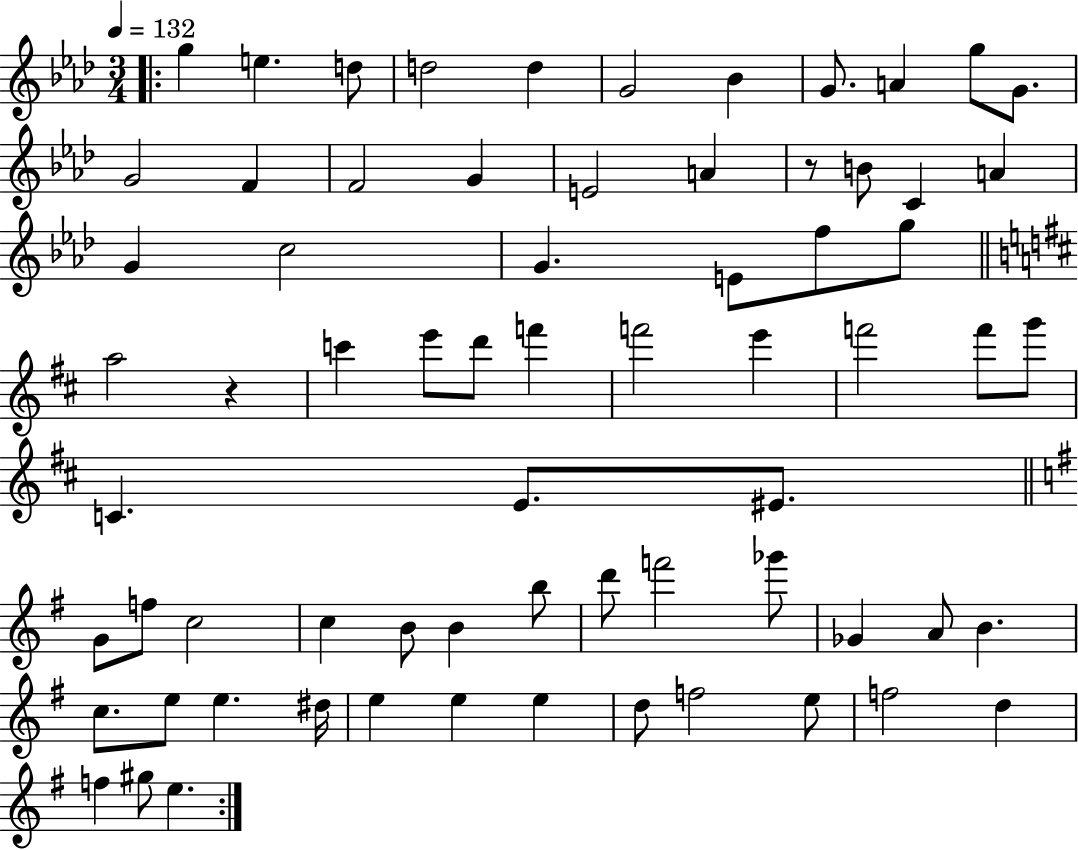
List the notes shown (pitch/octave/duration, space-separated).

G5/q E5/q. D5/e D5/h D5/q G4/h Bb4/q G4/e. A4/q G5/e G4/e. G4/h F4/q F4/h G4/q E4/h A4/q R/e B4/e C4/q A4/q G4/q C5/h G4/q. E4/e F5/e G5/e A5/h R/q C6/q E6/e D6/e F6/q F6/h E6/q F6/h F6/e G6/e C4/q. E4/e. E#4/e. G4/e F5/e C5/h C5/q B4/e B4/q B5/e D6/e F6/h Gb6/e Gb4/q A4/e B4/q. C5/e. E5/e E5/q. D#5/s E5/q E5/q E5/q D5/e F5/h E5/e F5/h D5/q F5/q G#5/e E5/q.